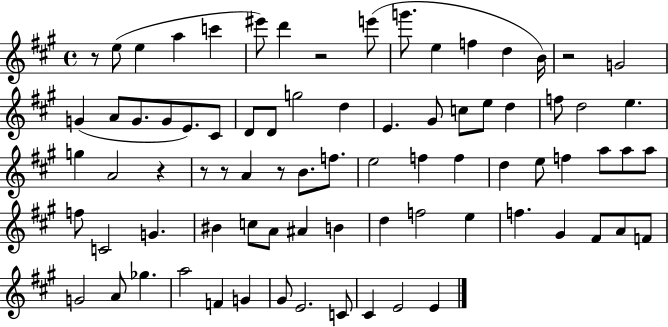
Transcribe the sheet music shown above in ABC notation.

X:1
T:
M:C
L:1/8
K:A
z (e e2 a2 =c'2 | ^e') d'2 z4 (=e' | =g'3/2 e2 =f2 d2 B/2) | z4 =G4 |
(=G2 A =G3/2 =G E3/2) C | D D =g4 d2 | E3 G =c e d2 | =f d4 e3 |
=g2 A4 z2 | z z A2 z B3/2 =f3/2 | e4 =f2 =f2 | d2 e =f2 a a a |
=f =C4 =G3 | ^B2 =c A ^A2 =B2 | d2 =f4 e2 | =f3 G2 ^F A =F |
=G4 A _g3 | a4 =F2 =G2 | G E6 =C | C2 E4 E2 |]